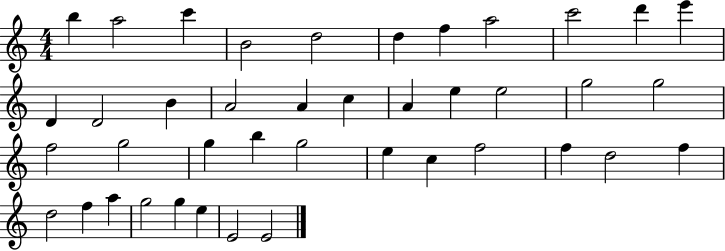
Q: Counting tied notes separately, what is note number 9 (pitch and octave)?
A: C6